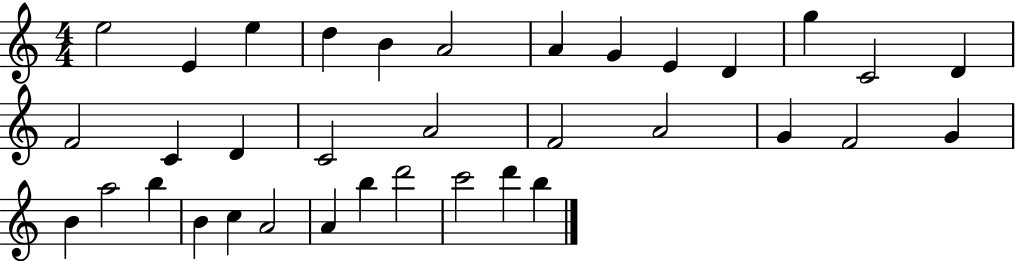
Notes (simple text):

E5/h E4/q E5/q D5/q B4/q A4/h A4/q G4/q E4/q D4/q G5/q C4/h D4/q F4/h C4/q D4/q C4/h A4/h F4/h A4/h G4/q F4/h G4/q B4/q A5/h B5/q B4/q C5/q A4/h A4/q B5/q D6/h C6/h D6/q B5/q